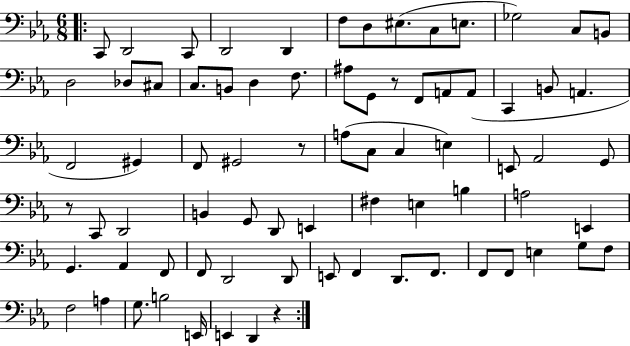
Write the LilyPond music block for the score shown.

{
  \clef bass
  \numericTimeSignature
  \time 6/8
  \key ees \major
  \repeat volta 2 { \bar ".|:" c,8 d,2 c,8 | d,2 d,4 | f8 d8 eis8.( c8 e8. | ges2) c8 b,8 | \break d2 des8 cis8 | c8. b,8 d4 f8. | ais8 g,8 r8 f,8 a,8 a,8( | c,4 b,8 a,4. | \break f,2 gis,4) | f,8 gis,2 r8 | a8( c8 c4 e4) | e,8 aes,2 g,8 | \break r8 c,8 d,2 | b,4 g,8 d,8 e,4 | fis4 e4 b4 | a2 e,4 | \break g,4. aes,4 f,8 | f,8 d,2 d,8 | e,8 f,4 d,8. f,8. | f,8 f,8 e4 g8 f8 | \break f2 a4 | g8. b2 e,16 | e,4 d,4 r4 | }
}